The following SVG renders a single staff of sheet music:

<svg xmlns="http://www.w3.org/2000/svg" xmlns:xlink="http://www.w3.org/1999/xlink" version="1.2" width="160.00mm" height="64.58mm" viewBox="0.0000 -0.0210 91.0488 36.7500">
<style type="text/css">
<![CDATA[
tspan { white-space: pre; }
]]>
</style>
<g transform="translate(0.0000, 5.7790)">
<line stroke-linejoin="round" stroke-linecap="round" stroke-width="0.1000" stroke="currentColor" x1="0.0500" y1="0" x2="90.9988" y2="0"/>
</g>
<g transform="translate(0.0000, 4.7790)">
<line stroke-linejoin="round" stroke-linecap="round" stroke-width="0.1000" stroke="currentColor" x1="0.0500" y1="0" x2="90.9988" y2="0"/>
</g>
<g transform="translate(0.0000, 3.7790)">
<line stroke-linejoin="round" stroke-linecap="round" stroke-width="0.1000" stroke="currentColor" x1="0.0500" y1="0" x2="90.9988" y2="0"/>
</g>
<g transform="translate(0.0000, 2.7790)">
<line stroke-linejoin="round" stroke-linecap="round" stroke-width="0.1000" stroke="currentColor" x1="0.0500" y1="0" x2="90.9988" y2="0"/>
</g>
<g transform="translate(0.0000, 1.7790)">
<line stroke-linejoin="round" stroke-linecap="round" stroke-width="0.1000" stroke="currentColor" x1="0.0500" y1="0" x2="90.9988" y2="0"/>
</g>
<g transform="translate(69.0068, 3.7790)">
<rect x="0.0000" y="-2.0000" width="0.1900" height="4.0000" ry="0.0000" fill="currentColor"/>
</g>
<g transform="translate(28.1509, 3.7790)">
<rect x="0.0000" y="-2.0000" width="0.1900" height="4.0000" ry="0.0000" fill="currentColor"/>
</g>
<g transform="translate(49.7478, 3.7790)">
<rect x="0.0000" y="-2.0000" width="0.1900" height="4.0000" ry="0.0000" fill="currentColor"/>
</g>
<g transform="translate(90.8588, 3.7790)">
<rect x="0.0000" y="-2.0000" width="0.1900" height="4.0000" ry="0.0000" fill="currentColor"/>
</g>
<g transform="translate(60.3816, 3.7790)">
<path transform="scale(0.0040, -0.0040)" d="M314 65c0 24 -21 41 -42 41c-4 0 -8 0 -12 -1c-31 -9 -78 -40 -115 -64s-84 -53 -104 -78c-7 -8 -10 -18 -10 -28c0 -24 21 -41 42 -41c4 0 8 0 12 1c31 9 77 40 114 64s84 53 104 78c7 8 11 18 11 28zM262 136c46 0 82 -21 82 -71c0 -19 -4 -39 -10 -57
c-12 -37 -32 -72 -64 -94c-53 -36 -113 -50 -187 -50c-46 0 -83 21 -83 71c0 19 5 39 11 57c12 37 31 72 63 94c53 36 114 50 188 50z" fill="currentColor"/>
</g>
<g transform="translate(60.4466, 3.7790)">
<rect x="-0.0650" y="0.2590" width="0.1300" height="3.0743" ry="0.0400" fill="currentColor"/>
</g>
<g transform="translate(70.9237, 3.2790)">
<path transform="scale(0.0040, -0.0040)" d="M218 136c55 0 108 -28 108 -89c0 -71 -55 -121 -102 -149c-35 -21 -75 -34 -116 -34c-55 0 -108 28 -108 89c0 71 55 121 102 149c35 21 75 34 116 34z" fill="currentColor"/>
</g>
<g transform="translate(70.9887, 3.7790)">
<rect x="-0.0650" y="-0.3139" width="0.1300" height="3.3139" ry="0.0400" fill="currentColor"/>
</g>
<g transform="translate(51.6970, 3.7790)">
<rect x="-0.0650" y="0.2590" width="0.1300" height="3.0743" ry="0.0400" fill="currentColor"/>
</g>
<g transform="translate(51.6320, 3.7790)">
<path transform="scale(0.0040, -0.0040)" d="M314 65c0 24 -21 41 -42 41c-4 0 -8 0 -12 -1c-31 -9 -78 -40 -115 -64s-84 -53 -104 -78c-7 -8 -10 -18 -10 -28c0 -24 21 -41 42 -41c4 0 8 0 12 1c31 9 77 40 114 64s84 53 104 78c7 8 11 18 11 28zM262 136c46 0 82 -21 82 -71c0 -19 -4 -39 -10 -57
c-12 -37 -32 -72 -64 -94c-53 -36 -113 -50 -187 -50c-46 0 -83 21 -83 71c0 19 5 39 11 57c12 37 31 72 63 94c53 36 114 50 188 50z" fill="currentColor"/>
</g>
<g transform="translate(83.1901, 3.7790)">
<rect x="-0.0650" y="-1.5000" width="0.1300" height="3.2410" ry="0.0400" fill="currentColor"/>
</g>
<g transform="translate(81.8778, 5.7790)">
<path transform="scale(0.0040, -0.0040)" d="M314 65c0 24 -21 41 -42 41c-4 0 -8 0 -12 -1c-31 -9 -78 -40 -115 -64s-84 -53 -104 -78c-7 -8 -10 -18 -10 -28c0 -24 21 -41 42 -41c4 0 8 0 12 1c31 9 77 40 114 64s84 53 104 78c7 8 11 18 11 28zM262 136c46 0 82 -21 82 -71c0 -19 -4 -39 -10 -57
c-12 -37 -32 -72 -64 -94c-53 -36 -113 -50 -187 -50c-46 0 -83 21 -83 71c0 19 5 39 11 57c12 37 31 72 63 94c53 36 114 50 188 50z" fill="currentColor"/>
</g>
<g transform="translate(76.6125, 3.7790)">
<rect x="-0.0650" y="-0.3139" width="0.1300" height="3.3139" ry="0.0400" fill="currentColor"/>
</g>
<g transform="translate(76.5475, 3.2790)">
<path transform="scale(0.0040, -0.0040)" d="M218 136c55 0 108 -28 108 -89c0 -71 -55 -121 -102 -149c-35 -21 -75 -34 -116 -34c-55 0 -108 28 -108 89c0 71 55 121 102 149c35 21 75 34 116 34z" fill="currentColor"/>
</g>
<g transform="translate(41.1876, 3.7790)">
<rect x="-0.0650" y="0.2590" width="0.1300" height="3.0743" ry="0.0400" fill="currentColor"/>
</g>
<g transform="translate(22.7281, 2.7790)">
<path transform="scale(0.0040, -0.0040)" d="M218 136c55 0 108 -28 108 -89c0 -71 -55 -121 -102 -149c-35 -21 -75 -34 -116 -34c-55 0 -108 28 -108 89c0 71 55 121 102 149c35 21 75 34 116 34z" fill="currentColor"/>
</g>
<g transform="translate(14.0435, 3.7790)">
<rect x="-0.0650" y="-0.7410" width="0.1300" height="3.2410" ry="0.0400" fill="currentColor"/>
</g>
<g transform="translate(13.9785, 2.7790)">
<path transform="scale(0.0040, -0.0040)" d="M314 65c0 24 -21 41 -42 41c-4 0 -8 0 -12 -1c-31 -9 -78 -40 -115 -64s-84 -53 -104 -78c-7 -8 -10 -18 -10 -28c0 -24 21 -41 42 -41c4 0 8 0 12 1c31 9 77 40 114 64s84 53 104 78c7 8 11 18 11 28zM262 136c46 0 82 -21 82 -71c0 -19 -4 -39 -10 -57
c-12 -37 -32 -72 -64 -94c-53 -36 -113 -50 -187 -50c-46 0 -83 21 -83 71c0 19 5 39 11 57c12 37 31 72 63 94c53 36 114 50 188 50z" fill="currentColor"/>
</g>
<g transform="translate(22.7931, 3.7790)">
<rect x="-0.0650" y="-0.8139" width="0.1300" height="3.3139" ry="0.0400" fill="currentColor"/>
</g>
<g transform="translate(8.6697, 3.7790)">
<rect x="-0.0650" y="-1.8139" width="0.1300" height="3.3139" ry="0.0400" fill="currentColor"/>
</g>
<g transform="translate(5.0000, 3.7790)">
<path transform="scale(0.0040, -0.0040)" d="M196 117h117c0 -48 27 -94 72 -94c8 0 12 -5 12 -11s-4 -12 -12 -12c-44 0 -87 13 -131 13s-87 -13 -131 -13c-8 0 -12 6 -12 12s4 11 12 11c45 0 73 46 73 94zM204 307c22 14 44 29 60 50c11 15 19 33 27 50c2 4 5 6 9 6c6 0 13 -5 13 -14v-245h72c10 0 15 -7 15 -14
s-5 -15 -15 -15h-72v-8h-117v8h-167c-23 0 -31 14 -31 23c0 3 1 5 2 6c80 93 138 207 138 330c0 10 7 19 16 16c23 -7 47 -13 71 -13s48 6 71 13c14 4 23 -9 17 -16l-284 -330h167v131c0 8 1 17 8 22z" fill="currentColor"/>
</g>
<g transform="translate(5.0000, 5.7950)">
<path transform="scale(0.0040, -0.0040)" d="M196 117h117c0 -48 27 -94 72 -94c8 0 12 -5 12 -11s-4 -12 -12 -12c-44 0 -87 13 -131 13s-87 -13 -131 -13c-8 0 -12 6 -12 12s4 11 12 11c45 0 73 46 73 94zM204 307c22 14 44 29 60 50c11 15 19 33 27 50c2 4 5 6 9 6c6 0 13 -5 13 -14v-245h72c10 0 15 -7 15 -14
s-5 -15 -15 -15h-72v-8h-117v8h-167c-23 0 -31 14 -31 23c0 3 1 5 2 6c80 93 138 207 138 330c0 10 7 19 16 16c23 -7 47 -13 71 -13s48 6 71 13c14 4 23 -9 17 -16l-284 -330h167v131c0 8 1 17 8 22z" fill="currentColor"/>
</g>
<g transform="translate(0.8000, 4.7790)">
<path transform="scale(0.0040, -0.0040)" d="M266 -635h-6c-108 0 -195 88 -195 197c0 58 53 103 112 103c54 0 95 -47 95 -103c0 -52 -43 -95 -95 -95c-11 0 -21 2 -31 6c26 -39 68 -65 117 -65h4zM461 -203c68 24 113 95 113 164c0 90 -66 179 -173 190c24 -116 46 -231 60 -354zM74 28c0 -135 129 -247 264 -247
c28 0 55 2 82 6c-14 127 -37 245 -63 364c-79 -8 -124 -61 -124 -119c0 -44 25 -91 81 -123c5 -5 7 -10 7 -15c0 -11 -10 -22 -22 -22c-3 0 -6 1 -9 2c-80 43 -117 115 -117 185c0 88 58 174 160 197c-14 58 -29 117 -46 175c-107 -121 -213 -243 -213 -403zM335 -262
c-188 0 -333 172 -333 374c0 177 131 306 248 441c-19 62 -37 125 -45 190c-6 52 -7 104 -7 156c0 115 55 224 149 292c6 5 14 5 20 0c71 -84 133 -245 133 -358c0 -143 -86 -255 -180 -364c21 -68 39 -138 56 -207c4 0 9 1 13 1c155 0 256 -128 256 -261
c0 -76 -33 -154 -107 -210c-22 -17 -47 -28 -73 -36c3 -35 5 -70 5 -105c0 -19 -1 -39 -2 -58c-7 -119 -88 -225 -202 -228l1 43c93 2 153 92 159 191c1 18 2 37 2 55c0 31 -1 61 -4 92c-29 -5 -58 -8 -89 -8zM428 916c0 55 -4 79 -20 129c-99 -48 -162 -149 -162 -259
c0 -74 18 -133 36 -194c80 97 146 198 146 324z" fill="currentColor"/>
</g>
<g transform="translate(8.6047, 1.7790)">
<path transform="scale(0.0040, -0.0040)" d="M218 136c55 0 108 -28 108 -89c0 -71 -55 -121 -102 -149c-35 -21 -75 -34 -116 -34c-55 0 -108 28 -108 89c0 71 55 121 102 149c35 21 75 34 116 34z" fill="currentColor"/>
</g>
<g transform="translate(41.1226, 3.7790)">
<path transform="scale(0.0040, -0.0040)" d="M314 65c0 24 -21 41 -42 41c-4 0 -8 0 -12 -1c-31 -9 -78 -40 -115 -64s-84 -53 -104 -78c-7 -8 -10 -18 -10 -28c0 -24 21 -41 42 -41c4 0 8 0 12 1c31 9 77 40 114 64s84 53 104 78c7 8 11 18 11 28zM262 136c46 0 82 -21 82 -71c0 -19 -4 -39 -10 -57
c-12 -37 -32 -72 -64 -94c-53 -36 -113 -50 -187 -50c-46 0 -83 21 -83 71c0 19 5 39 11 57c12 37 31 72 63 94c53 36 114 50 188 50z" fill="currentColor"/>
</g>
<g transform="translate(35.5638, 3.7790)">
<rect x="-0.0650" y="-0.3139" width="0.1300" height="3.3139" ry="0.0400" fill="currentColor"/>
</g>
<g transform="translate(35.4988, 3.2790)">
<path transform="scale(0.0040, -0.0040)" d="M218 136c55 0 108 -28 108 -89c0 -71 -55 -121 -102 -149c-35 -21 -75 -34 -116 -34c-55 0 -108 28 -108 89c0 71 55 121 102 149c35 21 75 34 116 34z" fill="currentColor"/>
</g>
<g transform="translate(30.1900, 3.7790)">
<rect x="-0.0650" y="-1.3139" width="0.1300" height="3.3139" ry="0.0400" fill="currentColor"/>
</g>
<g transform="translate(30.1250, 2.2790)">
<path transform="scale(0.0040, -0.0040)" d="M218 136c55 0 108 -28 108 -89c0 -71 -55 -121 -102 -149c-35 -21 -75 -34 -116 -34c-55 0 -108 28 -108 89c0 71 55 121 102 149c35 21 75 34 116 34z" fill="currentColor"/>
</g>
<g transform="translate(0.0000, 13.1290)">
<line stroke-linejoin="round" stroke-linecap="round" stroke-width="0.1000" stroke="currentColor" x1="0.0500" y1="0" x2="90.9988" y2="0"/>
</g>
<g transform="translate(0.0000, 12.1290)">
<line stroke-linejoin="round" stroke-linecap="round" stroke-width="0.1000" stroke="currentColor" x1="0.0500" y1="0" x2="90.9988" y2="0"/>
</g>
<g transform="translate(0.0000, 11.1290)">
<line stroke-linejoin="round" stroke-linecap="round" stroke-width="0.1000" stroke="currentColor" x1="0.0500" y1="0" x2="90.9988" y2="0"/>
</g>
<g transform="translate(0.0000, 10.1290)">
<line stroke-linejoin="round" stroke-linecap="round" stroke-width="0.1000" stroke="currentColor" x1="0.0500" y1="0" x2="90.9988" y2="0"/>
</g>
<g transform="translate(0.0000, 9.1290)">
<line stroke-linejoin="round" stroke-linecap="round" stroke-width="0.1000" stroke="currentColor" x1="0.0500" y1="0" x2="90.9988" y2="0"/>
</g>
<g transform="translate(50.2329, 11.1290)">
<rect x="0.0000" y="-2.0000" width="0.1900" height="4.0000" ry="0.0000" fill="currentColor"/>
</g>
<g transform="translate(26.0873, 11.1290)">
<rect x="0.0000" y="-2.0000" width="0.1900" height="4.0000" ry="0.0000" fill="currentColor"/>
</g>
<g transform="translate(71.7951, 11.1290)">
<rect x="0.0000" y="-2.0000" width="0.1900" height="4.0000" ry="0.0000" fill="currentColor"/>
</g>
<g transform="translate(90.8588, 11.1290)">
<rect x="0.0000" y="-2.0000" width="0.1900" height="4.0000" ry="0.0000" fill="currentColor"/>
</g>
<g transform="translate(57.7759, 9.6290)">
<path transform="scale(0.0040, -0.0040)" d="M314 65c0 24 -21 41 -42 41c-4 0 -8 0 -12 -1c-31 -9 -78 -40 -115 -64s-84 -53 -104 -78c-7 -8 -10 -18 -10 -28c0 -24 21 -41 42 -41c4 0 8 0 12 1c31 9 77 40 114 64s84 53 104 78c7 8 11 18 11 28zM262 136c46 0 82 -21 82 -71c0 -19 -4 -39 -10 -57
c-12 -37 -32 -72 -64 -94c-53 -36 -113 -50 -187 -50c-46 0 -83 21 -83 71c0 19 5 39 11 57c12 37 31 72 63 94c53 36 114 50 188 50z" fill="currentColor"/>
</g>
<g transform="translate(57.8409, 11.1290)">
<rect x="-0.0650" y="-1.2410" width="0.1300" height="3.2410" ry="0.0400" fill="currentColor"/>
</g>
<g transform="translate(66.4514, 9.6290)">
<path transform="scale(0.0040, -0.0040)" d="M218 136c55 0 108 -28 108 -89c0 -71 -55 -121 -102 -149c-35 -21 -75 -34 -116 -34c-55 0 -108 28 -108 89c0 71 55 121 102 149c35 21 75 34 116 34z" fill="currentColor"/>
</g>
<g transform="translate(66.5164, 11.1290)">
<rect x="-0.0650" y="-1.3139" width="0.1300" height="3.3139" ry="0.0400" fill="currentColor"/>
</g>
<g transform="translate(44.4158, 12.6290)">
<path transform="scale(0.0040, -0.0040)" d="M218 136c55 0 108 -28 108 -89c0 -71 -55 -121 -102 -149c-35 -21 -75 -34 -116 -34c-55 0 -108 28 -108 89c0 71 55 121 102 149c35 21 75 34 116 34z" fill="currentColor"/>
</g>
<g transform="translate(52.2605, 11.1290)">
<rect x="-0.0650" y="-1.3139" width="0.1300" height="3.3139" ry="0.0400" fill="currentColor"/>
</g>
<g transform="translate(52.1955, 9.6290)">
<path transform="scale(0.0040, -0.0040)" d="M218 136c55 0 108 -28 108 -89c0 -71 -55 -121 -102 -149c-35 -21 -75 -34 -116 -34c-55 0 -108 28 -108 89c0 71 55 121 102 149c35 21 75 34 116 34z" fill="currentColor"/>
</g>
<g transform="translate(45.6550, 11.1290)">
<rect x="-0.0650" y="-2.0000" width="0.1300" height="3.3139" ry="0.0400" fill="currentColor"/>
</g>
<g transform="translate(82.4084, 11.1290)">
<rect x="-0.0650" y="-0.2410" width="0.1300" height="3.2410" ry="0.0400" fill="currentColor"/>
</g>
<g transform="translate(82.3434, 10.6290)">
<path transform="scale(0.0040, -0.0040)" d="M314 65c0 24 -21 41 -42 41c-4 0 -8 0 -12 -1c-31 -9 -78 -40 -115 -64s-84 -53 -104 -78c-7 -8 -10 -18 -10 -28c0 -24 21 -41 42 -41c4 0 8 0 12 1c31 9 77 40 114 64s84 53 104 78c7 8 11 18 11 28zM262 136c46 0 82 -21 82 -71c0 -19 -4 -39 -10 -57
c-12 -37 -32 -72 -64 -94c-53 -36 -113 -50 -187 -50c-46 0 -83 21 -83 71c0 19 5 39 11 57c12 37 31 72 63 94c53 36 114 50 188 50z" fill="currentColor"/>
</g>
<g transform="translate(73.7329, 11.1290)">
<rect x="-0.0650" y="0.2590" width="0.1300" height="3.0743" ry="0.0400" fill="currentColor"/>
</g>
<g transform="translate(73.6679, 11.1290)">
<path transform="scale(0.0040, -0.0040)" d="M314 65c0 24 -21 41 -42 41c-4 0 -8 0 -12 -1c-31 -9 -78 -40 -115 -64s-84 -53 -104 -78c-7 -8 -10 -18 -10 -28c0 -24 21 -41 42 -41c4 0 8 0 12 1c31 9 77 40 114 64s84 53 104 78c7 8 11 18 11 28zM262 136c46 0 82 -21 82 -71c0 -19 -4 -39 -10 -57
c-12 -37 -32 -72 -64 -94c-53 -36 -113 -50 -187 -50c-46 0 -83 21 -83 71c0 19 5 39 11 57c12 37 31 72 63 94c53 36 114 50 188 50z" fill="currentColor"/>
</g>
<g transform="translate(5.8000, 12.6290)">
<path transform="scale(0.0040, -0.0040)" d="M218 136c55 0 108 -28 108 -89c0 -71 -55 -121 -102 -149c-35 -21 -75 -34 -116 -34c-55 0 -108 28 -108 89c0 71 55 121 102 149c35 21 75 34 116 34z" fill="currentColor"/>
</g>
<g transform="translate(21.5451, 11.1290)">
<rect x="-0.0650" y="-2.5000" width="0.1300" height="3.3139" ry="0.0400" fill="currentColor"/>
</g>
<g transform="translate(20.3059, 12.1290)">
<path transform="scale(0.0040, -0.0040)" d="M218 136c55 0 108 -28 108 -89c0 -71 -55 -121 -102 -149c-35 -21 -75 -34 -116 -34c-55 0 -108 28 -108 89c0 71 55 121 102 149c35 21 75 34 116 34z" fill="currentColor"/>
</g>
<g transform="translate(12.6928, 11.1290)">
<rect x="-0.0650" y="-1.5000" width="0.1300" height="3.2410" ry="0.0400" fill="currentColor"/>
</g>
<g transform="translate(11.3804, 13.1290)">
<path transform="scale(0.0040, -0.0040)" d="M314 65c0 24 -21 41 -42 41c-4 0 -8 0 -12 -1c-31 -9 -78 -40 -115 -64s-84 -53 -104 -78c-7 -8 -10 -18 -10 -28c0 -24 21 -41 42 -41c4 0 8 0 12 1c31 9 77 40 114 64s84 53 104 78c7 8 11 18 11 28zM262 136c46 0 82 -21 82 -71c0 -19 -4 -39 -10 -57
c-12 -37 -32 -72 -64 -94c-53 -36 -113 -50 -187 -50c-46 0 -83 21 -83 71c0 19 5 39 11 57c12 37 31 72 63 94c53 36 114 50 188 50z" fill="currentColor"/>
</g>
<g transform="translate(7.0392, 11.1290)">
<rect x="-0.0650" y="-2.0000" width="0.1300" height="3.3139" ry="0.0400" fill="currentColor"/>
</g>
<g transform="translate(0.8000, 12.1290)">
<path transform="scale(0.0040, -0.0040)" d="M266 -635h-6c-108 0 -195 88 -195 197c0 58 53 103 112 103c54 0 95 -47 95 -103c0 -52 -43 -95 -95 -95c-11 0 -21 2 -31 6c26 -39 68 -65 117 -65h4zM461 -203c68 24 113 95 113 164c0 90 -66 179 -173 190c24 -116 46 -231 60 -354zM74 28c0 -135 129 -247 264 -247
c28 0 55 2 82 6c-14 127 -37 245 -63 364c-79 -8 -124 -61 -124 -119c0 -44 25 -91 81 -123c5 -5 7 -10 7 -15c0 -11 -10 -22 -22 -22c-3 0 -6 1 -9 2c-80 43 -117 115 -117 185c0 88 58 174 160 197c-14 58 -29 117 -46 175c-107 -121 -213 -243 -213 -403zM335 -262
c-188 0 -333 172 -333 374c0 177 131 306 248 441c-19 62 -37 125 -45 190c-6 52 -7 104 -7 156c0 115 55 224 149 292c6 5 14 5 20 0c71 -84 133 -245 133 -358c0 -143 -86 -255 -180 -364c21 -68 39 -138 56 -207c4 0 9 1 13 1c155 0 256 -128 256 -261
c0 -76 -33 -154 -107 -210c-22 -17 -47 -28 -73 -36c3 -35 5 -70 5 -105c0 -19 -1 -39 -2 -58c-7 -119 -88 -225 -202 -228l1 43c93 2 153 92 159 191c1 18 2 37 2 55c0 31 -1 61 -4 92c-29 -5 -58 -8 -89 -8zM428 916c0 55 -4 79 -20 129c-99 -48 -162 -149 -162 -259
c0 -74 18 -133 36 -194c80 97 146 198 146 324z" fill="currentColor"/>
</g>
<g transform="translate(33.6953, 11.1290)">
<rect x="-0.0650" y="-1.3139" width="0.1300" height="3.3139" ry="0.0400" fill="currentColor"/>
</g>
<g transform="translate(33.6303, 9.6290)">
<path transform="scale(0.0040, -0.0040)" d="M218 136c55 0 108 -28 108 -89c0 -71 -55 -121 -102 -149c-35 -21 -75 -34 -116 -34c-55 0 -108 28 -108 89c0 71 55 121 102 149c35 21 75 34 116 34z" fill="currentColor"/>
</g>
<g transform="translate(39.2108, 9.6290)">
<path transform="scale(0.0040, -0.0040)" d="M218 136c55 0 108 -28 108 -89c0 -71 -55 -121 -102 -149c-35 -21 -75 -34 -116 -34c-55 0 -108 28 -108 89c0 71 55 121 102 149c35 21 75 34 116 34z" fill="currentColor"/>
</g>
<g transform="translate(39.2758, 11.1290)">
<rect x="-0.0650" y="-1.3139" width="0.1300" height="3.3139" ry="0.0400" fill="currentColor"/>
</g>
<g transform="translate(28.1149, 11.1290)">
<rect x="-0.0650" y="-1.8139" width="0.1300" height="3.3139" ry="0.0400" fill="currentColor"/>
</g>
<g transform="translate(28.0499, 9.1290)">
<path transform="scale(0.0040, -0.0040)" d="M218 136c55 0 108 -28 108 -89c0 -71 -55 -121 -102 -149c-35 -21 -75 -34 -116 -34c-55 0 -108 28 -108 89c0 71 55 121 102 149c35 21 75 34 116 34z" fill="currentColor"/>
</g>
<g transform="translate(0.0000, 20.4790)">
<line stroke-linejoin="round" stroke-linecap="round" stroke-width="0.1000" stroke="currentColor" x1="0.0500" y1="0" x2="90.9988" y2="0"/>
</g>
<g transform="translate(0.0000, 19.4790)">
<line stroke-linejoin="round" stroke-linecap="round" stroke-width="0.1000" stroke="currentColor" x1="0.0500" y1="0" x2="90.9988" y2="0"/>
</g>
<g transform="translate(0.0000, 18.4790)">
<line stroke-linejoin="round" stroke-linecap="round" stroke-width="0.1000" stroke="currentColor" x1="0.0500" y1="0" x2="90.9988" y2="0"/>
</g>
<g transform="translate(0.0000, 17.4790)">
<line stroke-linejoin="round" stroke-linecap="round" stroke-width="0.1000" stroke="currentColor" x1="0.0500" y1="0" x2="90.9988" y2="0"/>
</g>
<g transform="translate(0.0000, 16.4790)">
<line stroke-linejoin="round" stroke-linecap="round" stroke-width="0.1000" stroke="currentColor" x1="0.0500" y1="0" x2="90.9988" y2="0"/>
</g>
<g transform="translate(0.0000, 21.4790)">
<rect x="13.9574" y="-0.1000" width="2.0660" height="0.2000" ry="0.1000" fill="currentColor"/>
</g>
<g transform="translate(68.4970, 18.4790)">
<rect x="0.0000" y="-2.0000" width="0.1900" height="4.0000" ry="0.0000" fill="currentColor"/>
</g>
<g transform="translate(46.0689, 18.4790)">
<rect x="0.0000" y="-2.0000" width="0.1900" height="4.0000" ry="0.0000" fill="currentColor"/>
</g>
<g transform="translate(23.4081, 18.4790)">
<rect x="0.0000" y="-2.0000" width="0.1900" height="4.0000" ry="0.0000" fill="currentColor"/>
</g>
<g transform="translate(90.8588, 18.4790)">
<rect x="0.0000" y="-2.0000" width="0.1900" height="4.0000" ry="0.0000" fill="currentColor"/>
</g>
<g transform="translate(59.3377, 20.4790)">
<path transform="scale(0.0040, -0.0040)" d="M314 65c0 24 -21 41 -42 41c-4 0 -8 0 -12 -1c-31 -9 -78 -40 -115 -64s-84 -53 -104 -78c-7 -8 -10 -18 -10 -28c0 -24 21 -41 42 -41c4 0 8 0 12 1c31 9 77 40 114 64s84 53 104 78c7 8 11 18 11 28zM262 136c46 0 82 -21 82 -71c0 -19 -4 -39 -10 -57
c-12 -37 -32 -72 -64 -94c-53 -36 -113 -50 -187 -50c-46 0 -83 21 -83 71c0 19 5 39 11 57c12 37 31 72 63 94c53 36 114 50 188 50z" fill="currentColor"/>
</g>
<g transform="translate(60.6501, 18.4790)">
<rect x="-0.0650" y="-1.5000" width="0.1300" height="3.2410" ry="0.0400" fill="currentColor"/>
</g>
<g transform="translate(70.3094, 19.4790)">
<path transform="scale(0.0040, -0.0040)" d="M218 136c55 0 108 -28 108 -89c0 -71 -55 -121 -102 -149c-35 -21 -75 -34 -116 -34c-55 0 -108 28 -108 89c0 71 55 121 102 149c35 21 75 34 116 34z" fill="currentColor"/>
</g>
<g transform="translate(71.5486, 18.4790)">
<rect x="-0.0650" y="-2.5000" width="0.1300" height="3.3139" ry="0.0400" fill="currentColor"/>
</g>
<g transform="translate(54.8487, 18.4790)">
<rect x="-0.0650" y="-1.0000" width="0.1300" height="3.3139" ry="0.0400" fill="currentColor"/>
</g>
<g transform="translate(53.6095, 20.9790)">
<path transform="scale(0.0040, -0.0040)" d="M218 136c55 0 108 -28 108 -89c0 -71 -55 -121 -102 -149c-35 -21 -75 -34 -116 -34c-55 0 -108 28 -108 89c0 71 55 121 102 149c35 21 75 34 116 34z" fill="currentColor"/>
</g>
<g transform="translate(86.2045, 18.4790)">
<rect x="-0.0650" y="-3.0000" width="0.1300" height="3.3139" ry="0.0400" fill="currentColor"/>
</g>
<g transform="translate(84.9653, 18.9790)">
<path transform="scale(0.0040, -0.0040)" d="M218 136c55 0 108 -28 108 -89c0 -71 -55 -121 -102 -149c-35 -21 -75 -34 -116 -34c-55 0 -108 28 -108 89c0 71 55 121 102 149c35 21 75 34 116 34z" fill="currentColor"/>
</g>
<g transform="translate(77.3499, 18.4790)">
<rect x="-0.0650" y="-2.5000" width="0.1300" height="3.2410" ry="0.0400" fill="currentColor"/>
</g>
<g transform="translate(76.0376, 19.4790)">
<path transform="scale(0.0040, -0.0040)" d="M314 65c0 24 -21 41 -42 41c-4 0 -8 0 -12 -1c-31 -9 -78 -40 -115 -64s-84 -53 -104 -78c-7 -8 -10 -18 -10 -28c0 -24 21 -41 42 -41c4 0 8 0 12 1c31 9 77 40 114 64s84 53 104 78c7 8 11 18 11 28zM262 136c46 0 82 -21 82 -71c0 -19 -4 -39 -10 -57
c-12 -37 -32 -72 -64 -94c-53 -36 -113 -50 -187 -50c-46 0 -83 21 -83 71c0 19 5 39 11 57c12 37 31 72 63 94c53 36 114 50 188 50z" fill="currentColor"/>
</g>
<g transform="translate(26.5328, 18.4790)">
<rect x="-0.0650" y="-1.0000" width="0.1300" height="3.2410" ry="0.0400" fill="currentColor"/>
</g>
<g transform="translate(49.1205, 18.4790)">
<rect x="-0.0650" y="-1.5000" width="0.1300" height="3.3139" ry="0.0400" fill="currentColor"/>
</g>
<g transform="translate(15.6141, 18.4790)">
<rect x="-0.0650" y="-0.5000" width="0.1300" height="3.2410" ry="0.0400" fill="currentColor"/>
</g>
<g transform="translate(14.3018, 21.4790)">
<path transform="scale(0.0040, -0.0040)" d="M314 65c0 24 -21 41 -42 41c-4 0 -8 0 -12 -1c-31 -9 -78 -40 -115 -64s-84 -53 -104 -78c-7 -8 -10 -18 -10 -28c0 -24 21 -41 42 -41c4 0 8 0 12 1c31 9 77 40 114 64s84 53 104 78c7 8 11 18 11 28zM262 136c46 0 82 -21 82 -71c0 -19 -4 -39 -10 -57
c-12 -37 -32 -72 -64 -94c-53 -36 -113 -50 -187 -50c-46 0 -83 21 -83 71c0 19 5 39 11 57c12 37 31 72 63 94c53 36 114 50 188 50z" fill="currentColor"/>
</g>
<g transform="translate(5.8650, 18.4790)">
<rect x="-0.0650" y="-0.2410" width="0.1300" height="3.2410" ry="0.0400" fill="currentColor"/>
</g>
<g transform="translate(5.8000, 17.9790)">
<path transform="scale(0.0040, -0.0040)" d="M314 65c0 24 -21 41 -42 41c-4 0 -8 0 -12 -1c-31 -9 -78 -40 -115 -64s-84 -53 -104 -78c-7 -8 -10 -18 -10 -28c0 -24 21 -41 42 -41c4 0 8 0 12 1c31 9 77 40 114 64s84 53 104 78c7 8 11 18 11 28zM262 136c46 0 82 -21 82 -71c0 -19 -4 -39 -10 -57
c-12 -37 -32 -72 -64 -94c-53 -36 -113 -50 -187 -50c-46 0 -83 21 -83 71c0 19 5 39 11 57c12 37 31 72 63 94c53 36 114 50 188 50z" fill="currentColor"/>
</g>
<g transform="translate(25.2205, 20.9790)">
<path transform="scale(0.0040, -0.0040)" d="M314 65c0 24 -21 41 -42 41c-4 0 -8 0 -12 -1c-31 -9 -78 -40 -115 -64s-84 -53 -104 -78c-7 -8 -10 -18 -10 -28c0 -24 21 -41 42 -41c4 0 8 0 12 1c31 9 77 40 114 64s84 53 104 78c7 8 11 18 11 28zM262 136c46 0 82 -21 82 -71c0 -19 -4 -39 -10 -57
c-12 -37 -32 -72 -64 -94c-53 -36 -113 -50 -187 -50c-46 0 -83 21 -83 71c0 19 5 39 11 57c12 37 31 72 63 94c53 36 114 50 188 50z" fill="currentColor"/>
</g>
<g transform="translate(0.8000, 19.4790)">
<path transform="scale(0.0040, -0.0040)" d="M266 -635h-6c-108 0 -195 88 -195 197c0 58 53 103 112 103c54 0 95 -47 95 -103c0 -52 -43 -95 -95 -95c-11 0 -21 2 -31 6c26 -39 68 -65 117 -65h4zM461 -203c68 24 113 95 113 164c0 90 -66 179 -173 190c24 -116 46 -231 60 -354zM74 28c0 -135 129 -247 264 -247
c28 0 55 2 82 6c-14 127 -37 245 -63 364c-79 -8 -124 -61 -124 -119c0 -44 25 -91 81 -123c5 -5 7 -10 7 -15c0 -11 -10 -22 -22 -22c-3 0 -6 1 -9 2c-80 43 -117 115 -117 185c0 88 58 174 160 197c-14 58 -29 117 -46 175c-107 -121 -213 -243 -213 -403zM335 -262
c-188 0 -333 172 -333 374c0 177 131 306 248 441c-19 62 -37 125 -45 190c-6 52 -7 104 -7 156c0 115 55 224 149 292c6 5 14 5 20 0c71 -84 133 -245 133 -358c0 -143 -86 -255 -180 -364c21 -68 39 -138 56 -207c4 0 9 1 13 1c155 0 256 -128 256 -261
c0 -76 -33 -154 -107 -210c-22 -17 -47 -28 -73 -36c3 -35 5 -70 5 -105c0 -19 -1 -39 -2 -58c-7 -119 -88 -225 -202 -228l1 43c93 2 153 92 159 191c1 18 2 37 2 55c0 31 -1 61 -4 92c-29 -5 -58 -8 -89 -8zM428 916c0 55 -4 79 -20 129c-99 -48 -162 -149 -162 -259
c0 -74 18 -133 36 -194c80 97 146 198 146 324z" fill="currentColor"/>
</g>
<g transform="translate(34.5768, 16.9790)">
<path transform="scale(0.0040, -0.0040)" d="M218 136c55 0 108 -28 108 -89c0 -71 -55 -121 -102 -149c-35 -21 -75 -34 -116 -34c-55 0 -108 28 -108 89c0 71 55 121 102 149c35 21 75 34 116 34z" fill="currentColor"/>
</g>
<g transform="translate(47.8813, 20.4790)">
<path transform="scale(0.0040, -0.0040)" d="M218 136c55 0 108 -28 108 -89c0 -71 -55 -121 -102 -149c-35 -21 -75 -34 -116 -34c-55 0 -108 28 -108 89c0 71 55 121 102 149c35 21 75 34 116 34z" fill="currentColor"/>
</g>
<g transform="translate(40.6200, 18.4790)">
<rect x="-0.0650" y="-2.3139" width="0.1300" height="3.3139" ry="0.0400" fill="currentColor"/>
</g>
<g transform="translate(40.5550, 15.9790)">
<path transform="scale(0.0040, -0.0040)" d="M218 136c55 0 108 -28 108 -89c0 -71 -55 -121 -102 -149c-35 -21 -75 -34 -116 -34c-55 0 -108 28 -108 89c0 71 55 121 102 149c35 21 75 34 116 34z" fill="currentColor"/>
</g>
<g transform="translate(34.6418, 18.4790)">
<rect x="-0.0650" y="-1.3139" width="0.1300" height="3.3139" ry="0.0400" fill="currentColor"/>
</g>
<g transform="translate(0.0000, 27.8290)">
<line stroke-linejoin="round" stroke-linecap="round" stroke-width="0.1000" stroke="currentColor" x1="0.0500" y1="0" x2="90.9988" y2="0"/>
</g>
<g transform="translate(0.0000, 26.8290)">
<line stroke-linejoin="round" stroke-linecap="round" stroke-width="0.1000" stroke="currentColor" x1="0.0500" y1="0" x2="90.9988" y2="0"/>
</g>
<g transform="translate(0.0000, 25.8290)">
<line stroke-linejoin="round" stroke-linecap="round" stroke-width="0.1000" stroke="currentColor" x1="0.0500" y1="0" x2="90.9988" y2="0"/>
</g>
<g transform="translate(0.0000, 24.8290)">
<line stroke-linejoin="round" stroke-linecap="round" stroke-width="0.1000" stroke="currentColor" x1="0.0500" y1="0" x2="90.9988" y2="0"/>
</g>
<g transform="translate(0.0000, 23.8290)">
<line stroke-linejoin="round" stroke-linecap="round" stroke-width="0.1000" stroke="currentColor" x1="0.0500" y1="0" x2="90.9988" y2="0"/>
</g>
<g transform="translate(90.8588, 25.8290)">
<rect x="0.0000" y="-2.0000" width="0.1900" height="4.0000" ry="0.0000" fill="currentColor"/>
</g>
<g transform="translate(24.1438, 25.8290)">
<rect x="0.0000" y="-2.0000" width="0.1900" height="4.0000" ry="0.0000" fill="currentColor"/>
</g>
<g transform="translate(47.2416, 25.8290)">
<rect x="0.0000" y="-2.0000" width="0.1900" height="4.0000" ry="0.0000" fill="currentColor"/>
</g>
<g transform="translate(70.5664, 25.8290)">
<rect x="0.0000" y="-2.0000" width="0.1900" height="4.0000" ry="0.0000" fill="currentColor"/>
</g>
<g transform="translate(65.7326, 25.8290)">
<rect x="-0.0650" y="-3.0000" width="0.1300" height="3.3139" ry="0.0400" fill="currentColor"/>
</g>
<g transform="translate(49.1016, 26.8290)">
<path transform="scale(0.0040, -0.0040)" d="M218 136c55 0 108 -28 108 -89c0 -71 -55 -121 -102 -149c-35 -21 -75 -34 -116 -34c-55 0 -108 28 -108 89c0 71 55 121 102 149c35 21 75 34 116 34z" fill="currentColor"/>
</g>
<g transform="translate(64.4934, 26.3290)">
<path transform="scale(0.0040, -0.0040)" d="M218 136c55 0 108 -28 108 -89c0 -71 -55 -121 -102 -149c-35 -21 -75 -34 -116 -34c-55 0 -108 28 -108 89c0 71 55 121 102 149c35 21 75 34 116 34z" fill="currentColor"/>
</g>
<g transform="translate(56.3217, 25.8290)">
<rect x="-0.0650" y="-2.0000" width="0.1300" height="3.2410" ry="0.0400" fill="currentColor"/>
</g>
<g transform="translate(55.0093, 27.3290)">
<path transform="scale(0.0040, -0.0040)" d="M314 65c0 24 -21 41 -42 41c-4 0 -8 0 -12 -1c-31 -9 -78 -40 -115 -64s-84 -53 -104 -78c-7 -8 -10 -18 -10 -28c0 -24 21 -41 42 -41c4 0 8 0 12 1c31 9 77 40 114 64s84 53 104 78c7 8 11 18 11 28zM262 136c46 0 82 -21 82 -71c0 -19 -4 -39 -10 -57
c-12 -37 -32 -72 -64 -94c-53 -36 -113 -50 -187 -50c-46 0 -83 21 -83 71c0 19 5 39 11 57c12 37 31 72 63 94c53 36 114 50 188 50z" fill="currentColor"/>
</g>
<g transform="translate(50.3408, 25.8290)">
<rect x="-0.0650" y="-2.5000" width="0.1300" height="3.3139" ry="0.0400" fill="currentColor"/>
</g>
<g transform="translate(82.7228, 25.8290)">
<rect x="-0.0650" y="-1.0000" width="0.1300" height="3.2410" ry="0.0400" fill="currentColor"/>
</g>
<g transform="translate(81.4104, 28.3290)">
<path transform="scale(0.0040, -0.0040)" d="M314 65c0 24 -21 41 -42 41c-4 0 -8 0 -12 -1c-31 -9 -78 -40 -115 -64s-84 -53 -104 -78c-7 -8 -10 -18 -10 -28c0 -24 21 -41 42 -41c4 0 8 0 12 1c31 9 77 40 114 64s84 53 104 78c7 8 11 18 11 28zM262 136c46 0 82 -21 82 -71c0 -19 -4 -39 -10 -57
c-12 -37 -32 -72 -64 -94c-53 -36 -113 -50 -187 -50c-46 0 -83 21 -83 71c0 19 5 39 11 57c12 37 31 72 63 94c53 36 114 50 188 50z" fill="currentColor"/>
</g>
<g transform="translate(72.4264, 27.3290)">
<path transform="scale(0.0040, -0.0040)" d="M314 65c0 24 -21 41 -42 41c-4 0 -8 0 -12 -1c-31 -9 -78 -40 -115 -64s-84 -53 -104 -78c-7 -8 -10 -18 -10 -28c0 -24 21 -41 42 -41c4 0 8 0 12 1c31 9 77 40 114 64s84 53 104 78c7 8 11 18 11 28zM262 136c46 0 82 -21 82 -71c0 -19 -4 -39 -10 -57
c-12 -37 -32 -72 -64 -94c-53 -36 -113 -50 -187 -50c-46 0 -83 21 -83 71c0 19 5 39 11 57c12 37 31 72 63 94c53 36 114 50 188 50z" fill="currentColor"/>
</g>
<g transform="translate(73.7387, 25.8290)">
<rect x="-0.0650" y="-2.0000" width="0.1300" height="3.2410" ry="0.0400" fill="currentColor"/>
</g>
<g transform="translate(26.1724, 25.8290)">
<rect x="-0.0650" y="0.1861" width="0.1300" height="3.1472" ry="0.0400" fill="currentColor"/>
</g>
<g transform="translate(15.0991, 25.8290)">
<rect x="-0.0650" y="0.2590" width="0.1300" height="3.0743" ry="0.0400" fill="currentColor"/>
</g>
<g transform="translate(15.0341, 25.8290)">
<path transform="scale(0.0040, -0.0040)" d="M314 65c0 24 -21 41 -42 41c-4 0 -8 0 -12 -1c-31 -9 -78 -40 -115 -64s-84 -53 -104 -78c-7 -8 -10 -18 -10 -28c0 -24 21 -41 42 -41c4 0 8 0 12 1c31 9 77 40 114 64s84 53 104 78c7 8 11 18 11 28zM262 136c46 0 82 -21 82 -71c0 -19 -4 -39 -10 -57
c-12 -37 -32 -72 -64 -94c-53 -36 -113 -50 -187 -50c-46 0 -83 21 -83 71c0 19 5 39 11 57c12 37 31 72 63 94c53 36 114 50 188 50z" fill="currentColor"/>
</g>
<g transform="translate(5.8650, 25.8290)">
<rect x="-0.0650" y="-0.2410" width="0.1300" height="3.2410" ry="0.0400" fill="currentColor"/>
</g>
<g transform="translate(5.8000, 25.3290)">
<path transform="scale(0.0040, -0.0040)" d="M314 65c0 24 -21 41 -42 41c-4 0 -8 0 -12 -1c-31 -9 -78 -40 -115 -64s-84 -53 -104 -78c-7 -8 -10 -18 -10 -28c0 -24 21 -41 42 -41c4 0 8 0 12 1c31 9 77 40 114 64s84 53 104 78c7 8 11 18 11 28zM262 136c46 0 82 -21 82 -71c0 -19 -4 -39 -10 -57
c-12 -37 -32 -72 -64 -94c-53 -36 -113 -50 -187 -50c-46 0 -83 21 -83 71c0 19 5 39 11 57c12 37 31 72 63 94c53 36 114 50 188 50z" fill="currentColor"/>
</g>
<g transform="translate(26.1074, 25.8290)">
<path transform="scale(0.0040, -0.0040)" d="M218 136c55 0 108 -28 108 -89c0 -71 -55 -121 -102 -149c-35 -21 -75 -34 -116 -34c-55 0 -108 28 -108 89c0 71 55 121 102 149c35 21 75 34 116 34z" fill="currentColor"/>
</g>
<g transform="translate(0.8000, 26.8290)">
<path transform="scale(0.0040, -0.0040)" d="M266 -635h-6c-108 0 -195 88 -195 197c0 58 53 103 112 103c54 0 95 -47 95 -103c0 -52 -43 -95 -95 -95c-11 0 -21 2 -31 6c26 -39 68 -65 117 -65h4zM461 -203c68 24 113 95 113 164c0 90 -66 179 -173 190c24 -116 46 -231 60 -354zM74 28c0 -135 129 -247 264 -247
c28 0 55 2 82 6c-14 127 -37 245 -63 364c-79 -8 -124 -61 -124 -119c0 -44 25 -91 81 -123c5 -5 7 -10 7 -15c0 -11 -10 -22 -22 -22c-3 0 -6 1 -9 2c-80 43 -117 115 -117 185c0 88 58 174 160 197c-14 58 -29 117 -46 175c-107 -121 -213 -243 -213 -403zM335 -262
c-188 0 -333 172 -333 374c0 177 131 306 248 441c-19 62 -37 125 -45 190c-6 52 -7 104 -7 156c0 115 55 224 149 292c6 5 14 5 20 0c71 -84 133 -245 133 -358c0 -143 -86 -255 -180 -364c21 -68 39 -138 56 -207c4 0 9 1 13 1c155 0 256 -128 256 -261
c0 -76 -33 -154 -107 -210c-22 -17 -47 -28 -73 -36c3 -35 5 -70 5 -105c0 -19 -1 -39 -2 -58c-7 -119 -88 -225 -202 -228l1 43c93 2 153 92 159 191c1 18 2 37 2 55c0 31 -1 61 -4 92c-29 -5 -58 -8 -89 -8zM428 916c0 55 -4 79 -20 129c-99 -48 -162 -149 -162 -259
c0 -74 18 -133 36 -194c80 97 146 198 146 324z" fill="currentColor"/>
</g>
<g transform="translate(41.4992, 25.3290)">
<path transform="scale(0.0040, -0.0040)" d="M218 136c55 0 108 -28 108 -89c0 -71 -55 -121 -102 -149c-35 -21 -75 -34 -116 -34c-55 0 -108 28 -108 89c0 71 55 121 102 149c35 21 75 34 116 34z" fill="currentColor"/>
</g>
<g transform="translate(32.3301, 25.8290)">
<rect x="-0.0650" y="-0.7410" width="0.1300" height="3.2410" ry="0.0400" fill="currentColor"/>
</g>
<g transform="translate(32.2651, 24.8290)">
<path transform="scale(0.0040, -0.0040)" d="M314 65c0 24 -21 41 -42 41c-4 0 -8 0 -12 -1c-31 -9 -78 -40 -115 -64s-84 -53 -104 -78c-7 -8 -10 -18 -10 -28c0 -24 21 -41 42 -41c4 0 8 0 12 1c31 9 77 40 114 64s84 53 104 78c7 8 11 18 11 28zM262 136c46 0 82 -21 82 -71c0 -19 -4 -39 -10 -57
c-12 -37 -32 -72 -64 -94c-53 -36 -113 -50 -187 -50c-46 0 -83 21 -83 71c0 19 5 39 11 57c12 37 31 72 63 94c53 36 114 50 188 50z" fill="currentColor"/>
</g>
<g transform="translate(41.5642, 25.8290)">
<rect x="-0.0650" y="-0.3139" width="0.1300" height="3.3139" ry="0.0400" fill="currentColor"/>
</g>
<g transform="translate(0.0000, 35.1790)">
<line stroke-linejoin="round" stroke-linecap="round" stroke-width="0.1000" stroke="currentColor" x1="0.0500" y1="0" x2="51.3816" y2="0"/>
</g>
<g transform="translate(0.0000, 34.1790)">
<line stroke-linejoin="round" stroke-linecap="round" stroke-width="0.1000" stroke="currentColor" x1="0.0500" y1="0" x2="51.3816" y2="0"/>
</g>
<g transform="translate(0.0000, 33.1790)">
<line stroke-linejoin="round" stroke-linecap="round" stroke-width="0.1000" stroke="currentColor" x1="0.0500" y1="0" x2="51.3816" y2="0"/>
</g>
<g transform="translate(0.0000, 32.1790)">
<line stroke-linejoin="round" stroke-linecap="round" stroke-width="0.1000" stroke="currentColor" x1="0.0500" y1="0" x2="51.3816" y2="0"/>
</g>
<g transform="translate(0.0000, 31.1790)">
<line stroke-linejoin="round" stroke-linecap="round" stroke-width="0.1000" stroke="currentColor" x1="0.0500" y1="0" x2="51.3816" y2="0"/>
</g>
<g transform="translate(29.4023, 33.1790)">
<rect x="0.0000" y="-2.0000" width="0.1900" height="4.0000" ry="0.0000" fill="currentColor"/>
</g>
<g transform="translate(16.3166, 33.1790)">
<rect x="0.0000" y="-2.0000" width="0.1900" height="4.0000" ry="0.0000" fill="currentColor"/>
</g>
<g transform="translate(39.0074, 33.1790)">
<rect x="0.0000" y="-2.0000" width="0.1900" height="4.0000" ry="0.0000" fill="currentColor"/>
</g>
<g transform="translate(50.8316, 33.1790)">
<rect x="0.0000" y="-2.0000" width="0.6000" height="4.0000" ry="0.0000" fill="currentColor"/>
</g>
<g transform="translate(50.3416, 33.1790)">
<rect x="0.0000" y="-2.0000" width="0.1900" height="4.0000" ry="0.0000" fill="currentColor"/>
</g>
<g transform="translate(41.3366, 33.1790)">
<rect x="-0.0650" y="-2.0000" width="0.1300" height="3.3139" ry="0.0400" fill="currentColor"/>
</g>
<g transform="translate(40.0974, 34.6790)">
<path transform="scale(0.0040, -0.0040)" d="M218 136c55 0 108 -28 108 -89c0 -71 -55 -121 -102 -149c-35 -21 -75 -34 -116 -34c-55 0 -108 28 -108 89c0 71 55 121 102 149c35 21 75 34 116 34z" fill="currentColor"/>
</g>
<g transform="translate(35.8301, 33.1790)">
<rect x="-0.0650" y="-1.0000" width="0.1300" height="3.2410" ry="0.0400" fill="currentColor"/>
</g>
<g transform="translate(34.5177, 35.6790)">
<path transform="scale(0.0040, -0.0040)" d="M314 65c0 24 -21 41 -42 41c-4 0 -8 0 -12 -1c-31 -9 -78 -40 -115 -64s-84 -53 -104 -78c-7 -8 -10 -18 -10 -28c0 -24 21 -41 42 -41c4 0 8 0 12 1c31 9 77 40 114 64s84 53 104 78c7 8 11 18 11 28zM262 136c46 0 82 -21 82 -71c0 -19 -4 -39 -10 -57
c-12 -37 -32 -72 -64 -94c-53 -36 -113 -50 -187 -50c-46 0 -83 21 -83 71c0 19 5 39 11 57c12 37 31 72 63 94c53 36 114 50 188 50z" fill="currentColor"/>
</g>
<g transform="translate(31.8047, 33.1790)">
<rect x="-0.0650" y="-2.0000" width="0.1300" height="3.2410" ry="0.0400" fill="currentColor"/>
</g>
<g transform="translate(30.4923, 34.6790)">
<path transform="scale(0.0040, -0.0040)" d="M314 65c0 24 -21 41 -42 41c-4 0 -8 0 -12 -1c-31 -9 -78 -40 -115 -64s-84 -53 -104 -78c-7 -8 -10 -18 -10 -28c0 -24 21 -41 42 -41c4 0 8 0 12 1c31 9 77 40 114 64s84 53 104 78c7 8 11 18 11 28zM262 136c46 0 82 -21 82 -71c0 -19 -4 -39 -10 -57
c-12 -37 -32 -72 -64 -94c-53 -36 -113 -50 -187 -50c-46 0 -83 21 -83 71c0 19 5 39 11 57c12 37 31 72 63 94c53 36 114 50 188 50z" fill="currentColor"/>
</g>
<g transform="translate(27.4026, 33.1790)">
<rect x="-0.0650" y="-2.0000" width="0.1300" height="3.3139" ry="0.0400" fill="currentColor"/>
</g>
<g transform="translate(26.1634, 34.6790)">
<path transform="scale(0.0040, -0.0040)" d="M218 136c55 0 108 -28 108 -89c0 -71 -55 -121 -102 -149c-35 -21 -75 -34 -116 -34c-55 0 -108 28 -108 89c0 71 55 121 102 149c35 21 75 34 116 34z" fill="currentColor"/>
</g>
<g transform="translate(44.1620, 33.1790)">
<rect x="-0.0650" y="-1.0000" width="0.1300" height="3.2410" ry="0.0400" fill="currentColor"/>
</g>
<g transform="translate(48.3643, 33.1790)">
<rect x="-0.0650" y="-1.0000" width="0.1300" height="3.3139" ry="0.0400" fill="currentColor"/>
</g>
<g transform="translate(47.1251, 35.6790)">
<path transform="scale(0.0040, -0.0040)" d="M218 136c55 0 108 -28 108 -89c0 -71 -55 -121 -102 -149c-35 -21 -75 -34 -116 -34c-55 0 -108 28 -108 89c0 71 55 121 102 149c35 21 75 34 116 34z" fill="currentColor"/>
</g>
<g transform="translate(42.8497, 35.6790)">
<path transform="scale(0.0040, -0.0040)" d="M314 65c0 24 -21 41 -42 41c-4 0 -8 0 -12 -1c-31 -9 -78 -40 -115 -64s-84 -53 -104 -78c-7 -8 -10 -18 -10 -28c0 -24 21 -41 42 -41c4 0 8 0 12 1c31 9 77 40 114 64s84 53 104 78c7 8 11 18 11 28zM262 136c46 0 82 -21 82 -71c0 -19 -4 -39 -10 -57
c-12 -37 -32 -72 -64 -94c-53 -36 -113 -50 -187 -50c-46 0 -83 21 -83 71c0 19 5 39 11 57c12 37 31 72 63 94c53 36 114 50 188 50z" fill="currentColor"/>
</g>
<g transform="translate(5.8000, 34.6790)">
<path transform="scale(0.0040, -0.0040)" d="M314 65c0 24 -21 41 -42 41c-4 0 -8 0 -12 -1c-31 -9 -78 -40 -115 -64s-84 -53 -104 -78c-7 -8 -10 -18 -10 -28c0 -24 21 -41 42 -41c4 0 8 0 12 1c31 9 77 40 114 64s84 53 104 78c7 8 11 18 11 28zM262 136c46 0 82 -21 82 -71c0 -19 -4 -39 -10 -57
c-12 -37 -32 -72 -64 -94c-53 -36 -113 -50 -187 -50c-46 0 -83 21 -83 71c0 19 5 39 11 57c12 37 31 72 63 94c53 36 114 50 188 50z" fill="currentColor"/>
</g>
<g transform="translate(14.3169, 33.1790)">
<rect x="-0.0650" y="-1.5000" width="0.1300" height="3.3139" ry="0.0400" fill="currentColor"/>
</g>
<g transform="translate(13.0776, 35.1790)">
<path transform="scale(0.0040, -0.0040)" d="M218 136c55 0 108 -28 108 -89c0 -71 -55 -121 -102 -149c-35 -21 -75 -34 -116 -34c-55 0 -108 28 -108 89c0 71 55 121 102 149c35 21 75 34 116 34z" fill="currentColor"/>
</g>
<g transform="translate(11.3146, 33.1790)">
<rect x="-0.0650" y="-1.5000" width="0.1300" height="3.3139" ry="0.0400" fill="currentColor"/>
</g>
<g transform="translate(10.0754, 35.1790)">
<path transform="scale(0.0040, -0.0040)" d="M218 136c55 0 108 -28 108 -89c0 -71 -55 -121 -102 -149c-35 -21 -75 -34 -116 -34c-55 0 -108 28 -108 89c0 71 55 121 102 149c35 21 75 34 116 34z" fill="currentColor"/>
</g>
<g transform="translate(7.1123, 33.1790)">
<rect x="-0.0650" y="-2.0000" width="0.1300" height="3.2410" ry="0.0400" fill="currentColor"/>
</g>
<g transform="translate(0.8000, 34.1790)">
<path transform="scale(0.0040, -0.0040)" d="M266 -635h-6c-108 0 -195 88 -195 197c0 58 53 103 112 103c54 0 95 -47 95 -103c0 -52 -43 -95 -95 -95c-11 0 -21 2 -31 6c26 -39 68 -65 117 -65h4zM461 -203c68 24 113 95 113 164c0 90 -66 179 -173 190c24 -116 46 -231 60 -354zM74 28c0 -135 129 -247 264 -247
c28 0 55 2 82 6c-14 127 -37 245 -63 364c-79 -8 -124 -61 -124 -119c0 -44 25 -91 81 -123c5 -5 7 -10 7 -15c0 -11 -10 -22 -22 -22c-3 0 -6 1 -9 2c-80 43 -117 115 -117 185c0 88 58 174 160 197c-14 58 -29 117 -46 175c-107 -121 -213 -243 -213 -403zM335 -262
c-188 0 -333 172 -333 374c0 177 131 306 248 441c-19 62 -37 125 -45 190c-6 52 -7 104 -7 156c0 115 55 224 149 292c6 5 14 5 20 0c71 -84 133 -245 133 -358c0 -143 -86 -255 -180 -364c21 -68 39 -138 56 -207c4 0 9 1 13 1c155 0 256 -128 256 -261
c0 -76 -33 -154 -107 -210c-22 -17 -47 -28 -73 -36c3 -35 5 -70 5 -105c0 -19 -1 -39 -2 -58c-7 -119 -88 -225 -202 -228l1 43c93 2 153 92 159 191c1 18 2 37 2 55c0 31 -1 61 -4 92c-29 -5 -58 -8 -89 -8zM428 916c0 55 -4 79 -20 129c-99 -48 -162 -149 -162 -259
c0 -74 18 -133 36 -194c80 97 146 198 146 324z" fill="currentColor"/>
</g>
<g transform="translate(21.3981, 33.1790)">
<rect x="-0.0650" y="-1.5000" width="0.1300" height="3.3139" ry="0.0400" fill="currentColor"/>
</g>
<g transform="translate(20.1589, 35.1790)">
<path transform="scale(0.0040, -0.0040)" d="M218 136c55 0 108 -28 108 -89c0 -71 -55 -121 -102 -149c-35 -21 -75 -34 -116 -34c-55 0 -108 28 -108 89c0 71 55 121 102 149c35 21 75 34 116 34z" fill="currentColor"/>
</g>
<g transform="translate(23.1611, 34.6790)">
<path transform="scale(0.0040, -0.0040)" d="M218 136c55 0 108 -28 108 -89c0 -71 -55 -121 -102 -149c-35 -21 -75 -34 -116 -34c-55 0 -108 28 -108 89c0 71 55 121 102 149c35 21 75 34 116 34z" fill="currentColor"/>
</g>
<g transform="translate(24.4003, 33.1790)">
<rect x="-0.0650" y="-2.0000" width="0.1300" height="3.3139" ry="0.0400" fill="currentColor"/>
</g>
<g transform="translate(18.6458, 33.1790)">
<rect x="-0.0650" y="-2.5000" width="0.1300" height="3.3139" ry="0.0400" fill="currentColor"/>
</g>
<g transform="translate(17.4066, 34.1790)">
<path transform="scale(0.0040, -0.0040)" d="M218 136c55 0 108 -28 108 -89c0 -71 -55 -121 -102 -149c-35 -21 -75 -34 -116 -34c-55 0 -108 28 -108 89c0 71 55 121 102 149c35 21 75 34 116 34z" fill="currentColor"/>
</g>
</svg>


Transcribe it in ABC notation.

X:1
T:
M:4/4
L:1/8
K:C
f2 d4 d2 | e2 c2 B4 | B4 B4 | c2 c2 E4 |
F2 E4 G2 | f2 e2 e2 F2 | e2 e4 e2 | B4 c4 |
c4 C4 | D4 e2 g2 | E2 D2 E4 | G2 G4 A2 |
c4 B4 | B2 d4 c2 | G2 F4 A2 | F4 D4 |
F4 E2 E2 | G2 E2 F2 F2 | F4 D4 | F2 D4 D2 |]